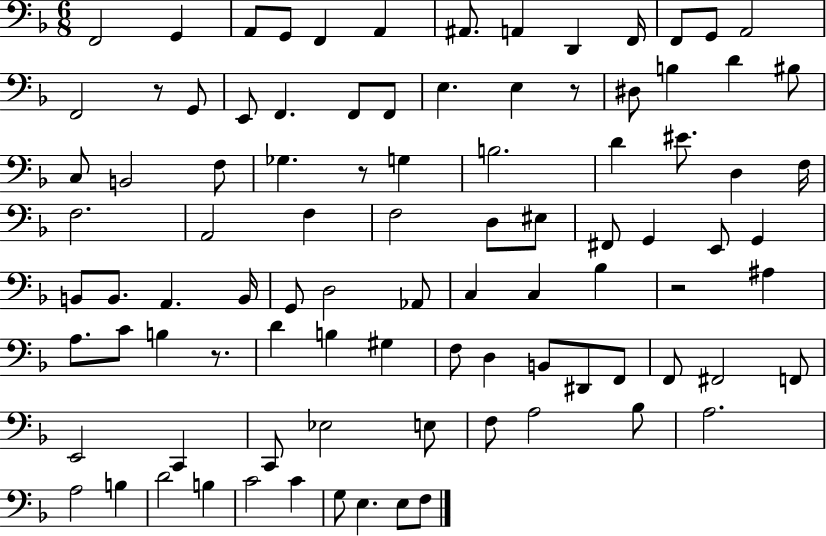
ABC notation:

X:1
T:
M:6/8
L:1/8
K:F clef=bass
F,,4 G,,2 | A,, G,, F,,2 A,,2 | ^A,,3/2 =A,,2 D,,2 F,,/2 | F,, G,, A,,4 |
F,,4 z G,, | E,, F,,3 F,, F,, | E,3 E,2 z | ^D, =B,2 =D2 ^B, |
C, =B,,4 F, | _G,3 z =G,2 | =B,6 | D2 ^E3/2 D,2 F,/2 |
F,6 | A,,4 F,2 | F,4 D, ^E, | ^F,, G,,2 E,, G,,2 |
=B,, =B,,3/2 A,,3 =B,,/2 | G,, D,4 _A,, | C,2 C,2 B,2 | z4 ^A,2 |
A,3/2 C =B,2 z3/2 | D2 =B,2 ^G,2 | F, D,2 =B,, ^D,, F,, | F,, ^F,,4 =F,, |
E,,4 C,,2 | C,, _E,4 =E, | F, A,4 B, | A,6 |
A,4 =B,2 | D4 =B,2 | C4 C2 | G, E,3 E, F, |]